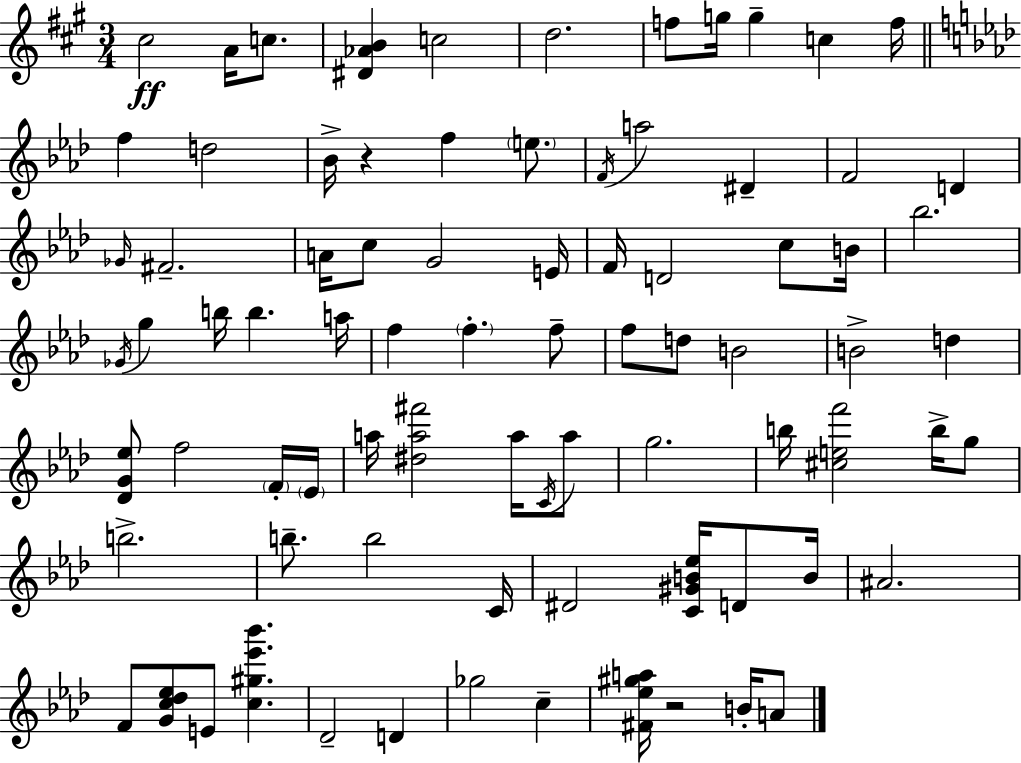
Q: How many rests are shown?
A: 2